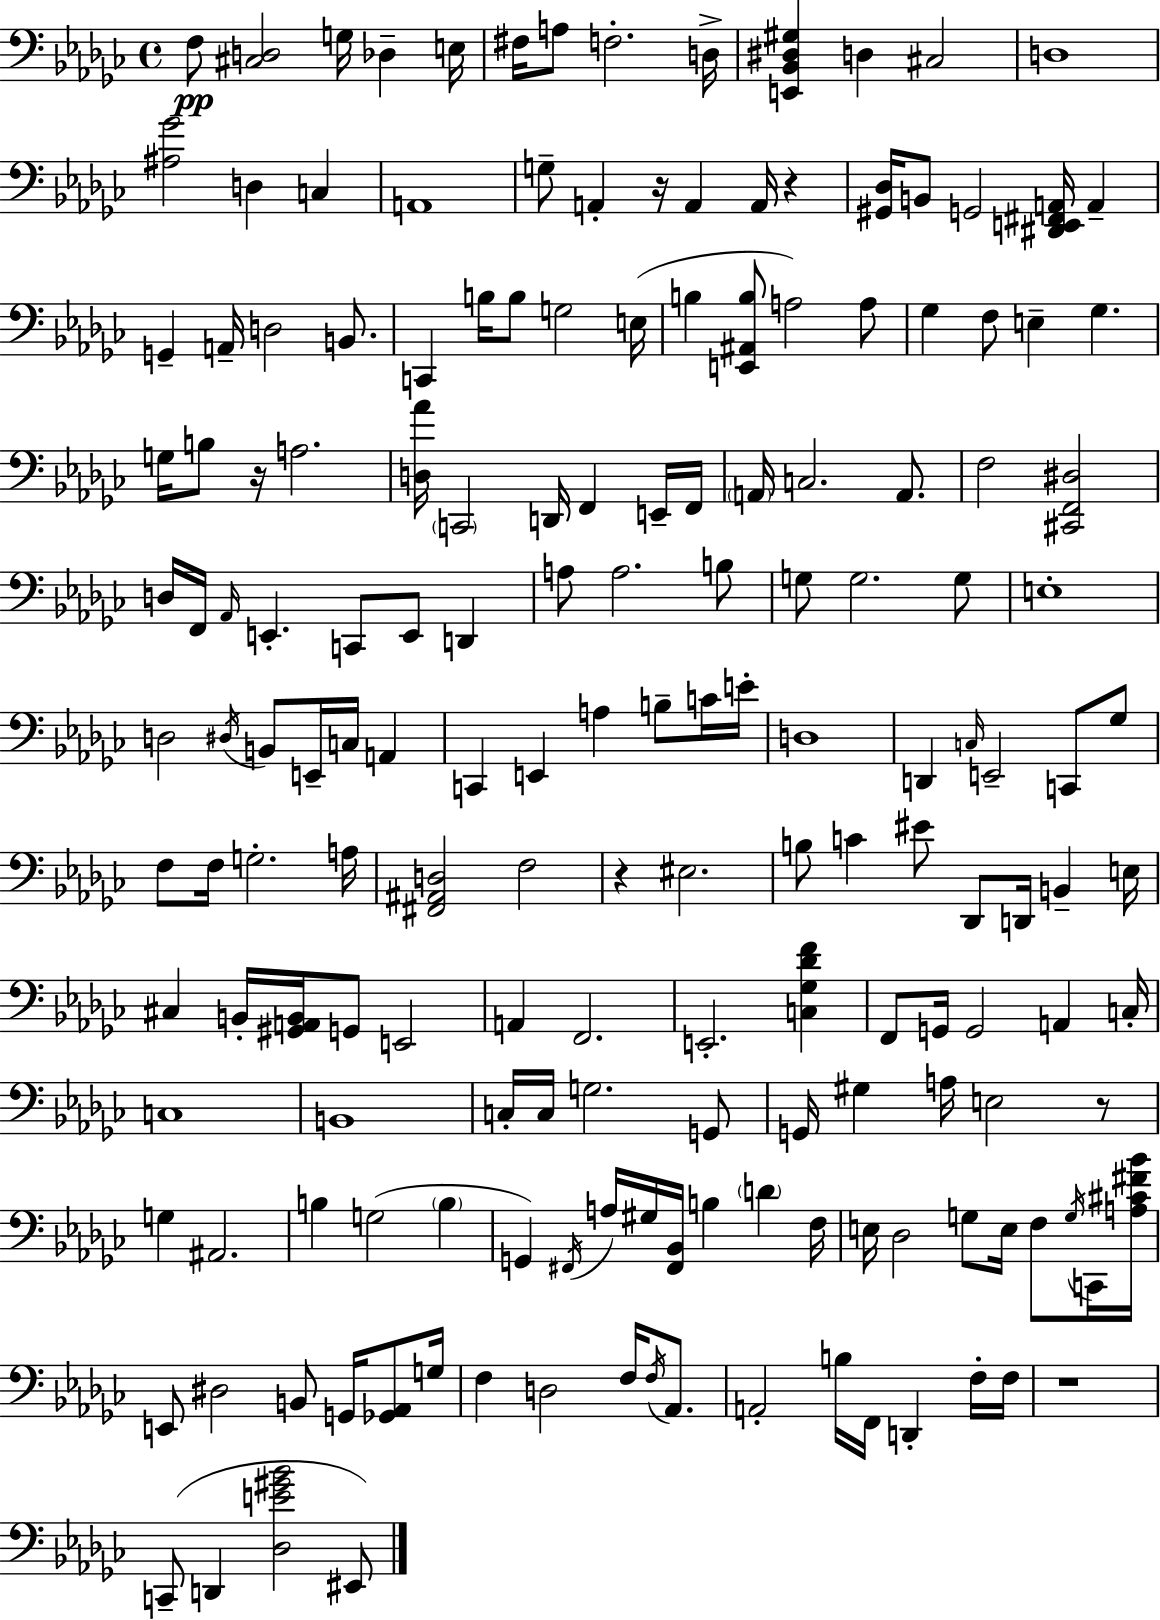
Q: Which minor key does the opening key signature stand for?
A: Eb minor